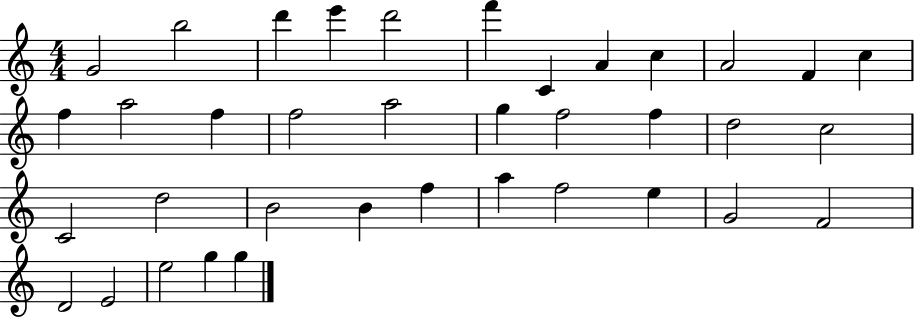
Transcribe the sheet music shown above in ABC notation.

X:1
T:
M:4/4
L:1/8
K:C
G4 b4 | d'2 e'2 d'4 | f'2 C2 A2 c2 | A4 F2 c2 |
f2 a4 f2 | f4 a4 | g2 f4 f2 | d4 c4 |
C4 d4 | B4 B2 f2 | a2 f4 e2 | G4 F4 |
D4 E4 | e4 g2 g2 |]